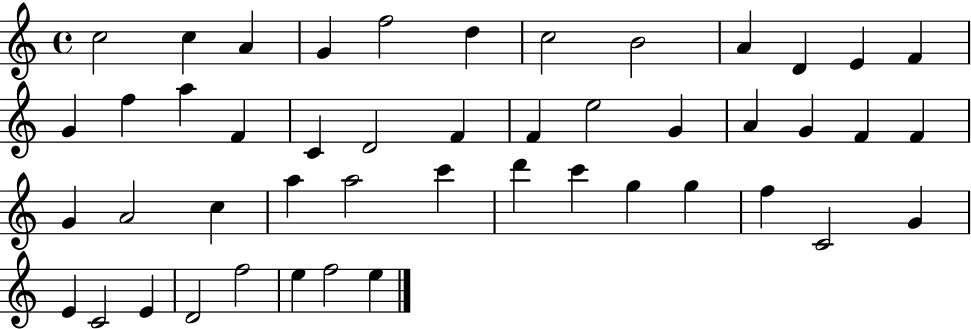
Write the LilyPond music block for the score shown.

{
  \clef treble
  \time 4/4
  \defaultTimeSignature
  \key c \major
  c''2 c''4 a'4 | g'4 f''2 d''4 | c''2 b'2 | a'4 d'4 e'4 f'4 | \break g'4 f''4 a''4 f'4 | c'4 d'2 f'4 | f'4 e''2 g'4 | a'4 g'4 f'4 f'4 | \break g'4 a'2 c''4 | a''4 a''2 c'''4 | d'''4 c'''4 g''4 g''4 | f''4 c'2 g'4 | \break e'4 c'2 e'4 | d'2 f''2 | e''4 f''2 e''4 | \bar "|."
}